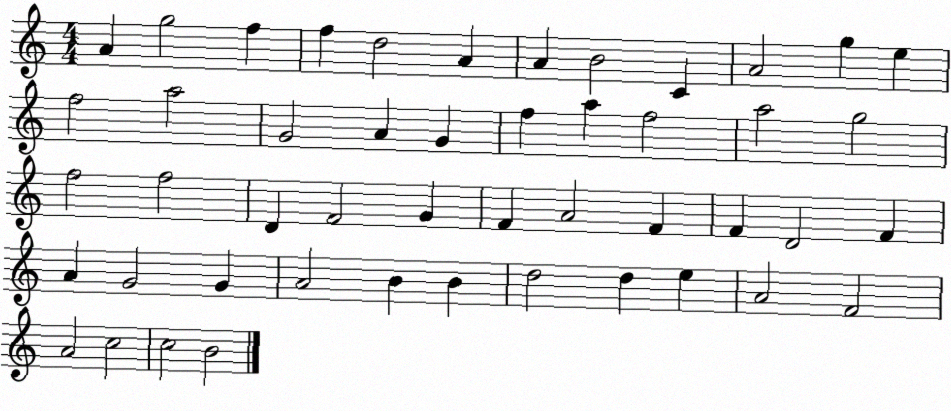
X:1
T:
M:4/4
L:1/8
K:C
A2 g4 f2 | f2 d4 A2 | A2 B4 C2 | A4 g2 e2 |
f4 a4 | G4 A2 G2 | f2 a2 f4 | a4 g4 |
f4 f4 | D2 F4 G2 | F2 A4 F2 | F2 D4 F2 |
A2 G4 G2 | A4 B2 B2 | d4 d2 e2 | A4 F4 |
A4 c4 | c4 B4 |]